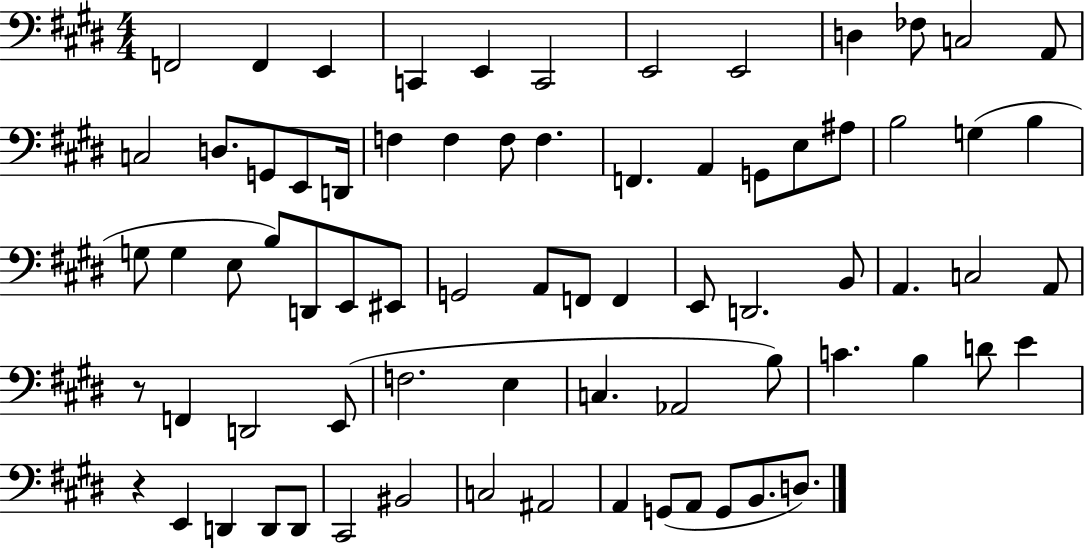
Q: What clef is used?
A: bass